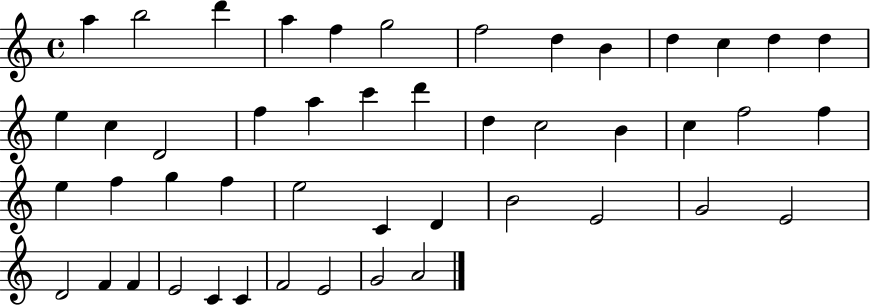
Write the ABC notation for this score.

X:1
T:
M:C
L:1/8
K:C
a2 b4 d'2 | a2 f2 g4 | f4 d2 B2 | d2 c2 d2 d2 |
e2 c2 D4 | f2 a2 c'2 d'2 | d2 c4 B2 | c2 f4 f2 |
e2 f2 g2 f2 | e4 C2 D2 | B4 E4 | G4 E4 |
D4 F2 F2 | E4 C2 C2 | F4 E4 | G4 A4 |]